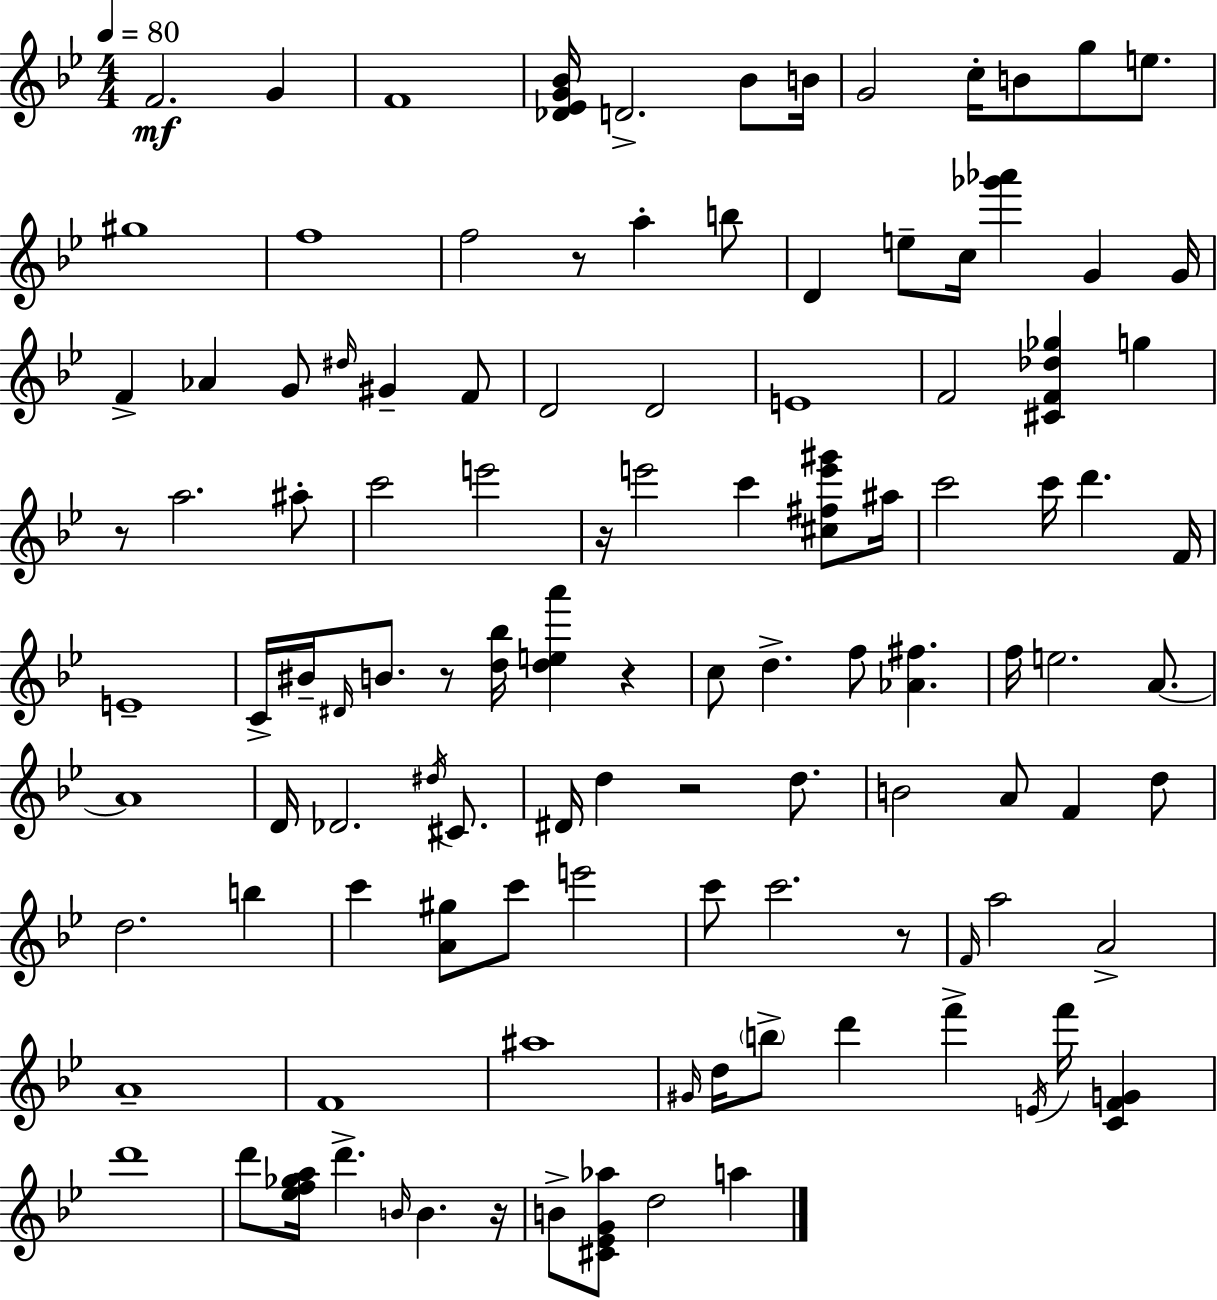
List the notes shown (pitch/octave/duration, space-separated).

F4/h. G4/q F4/w [Db4,Eb4,G4,Bb4]/s D4/h. Bb4/e B4/s G4/h C5/s B4/e G5/e E5/e. G#5/w F5/w F5/h R/e A5/q B5/e D4/q E5/e C5/s [Gb6,Ab6]/q G4/q G4/s F4/q Ab4/q G4/e {D#5/s} G#4/q F4/e D4/h D4/h E4/w F4/h [C#4,F4,Db5,Gb5]/q G5/q R/e A5/h. A#5/e C6/h E6/h R/s E6/h C6/q [C#5,F#5,E6,G#6]/e A#5/s C6/h C6/s D6/q. F4/s E4/w C4/s B#4/s {D#4/s} B4/e. R/e [D5,Bb5]/s [D5,E5,A6]/q R/q C5/e D5/q. F5/e [Ab4,F#5]/q. F5/s E5/h. A4/e. A4/w D4/s Db4/h. {D#5/s} C#4/e. D#4/s D5/q R/h D5/e. B4/h A4/e F4/q D5/e D5/h. B5/q C6/q [A4,G#5]/e C6/e E6/h C6/e C6/h. R/e {F4/s} A5/h A4/h A4/w F4/w A#5/w {G#4/s} D5/s B5/e D6/q F6/q {E4/s} F6/s [C4,F4,G4]/q D6/w D6/e [Eb5,F5,Gb5,A5]/s D6/q. {B4/s} B4/q. R/s B4/e [C#4,Eb4,G4,Ab5]/e D5/h A5/q